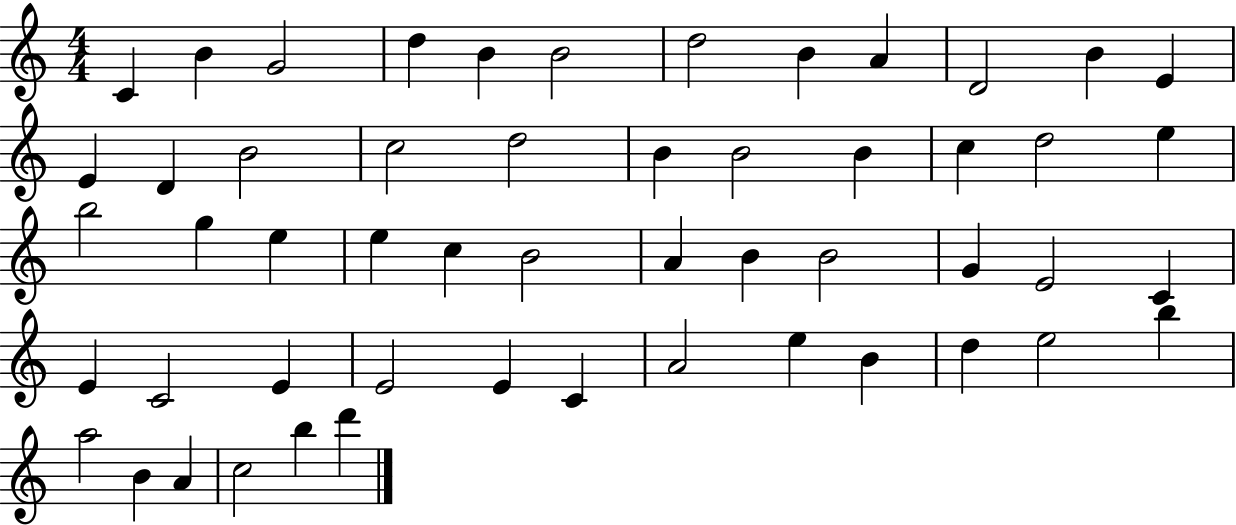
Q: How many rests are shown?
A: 0